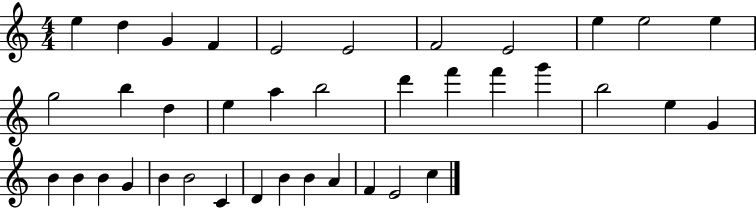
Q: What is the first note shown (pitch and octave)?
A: E5